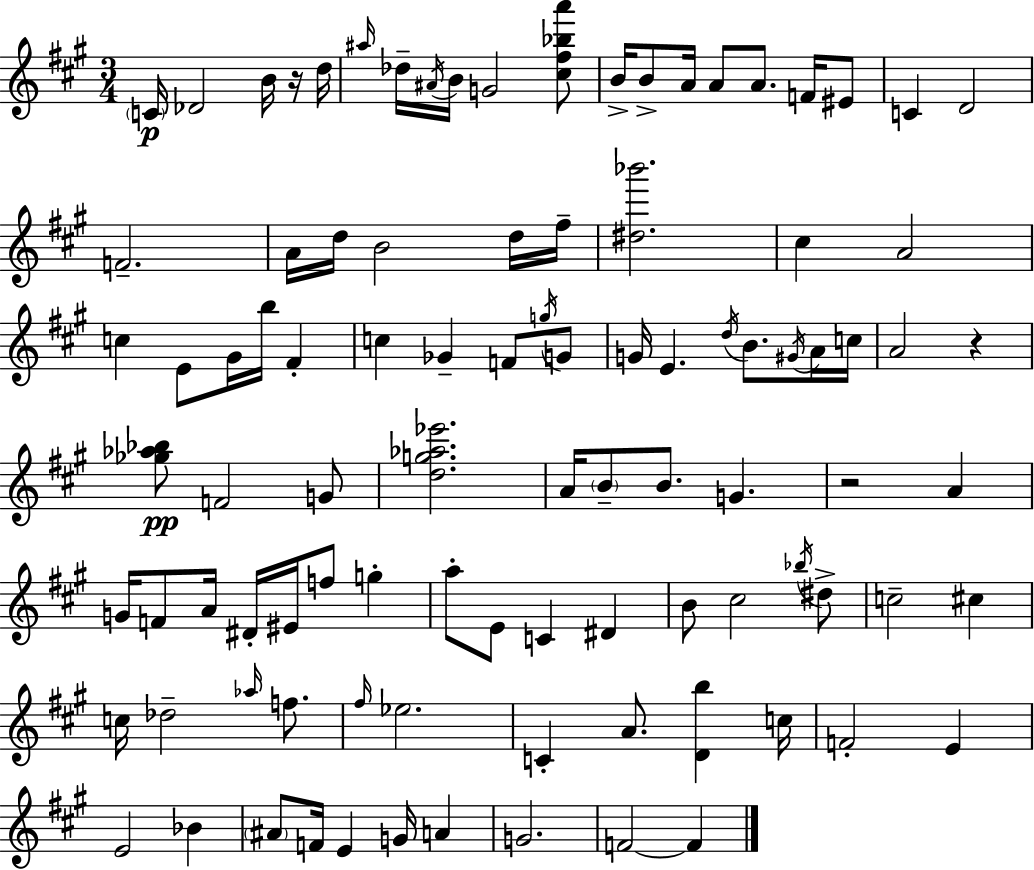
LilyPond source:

{
  \clef treble
  \numericTimeSignature
  \time 3/4
  \key a \major
  \parenthesize c'16\p des'2 b'16 r16 d''16 | \grace { ais''16 } des''16-- \acciaccatura { ais'16 } b'16 g'2 <cis'' fis'' bes'' a'''>8 | b'16-> b'8-> a'16 a'8 a'8. f'16 eis'8 | c'4 d'2 | \break f'2.-- | a'16 d''16 b'2 d''16 fis''16-- | <dis'' bes'''>2. | cis''4 a'2 | \break c''4 e'8 gis'16 b''16 fis'4-. | c''4 ges'4-- f'8 \acciaccatura { g''16 } g'8 | g'16 e'4. \acciaccatura { d''16 } b'8. \acciaccatura { gis'16 } a'16 c''16 | a'2 r4 | \break <ges'' aes'' bes''>8\pp f'2 g'8 | <d'' g'' aes'' ees'''>2. | a'16 \parenthesize b'8-- b'8. g'4. | r2 a'4 | \break g'16 f'8 a'16 dis'16-. eis'16 f''8 g''4-. | a''8-. e'8 c'4 dis'4 | b'8 cis''2 \acciaccatura { bes''16 } dis''8-> | c''2-- cis''4 | \break c''16 des''2-- \grace { aes''16 } f''8. | \grace { fis''16 } ees''2. | c'4-. a'8. <d' b''>4 c''16 | f'2-. e'4 | \break e'2 bes'4 | \parenthesize ais'8 f'16 e'4 g'16 a'4 | g'2. | f'2~ f'4 | \break \bar "|."
}